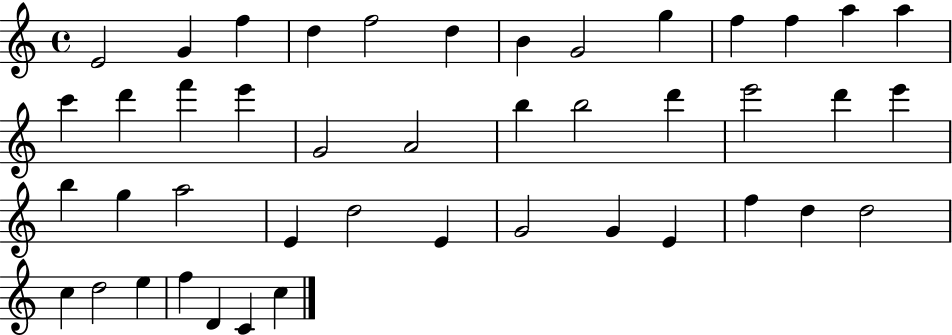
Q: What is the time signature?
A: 4/4